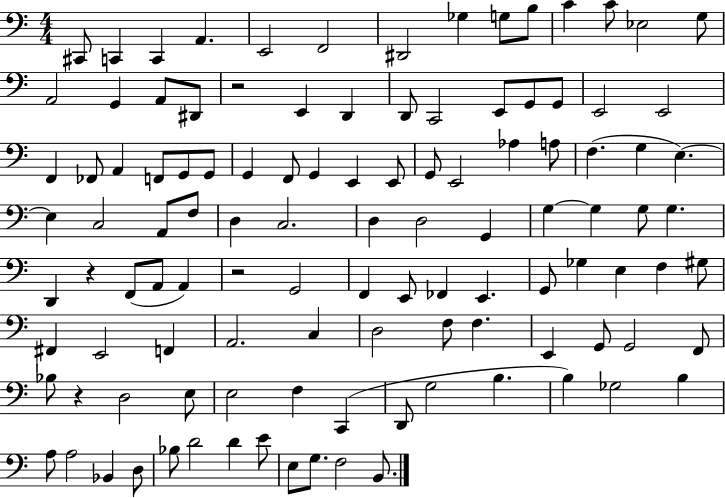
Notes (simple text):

C#2/e C2/q C2/q A2/q. E2/h F2/h D#2/h Gb3/q G3/e B3/e C4/q C4/e Eb3/h G3/e A2/h G2/q A2/e D#2/e R/h E2/q D2/q D2/e C2/h E2/e G2/e G2/e E2/h E2/h F2/q Fb2/e A2/q F2/e G2/e G2/e G2/q F2/e G2/q E2/q E2/e G2/e E2/h Ab3/q A3/e F3/q. G3/q E3/q. E3/q C3/h A2/e F3/e D3/q C3/h. D3/q D3/h G2/q G3/q G3/q G3/e G3/q. D2/q R/q F2/e A2/e A2/q R/h G2/h F2/q E2/e Fb2/q E2/q. G2/e Gb3/q E3/q F3/q G#3/e F#2/q E2/h F2/q A2/h. C3/q D3/h F3/e F3/q. E2/q G2/e G2/h F2/e Bb3/e R/q D3/h E3/e E3/h F3/q C2/q D2/e G3/h B3/q. B3/q Gb3/h B3/q A3/e A3/h Bb2/q D3/e Bb3/e D4/h D4/q E4/e E3/e G3/e. F3/h B2/e.